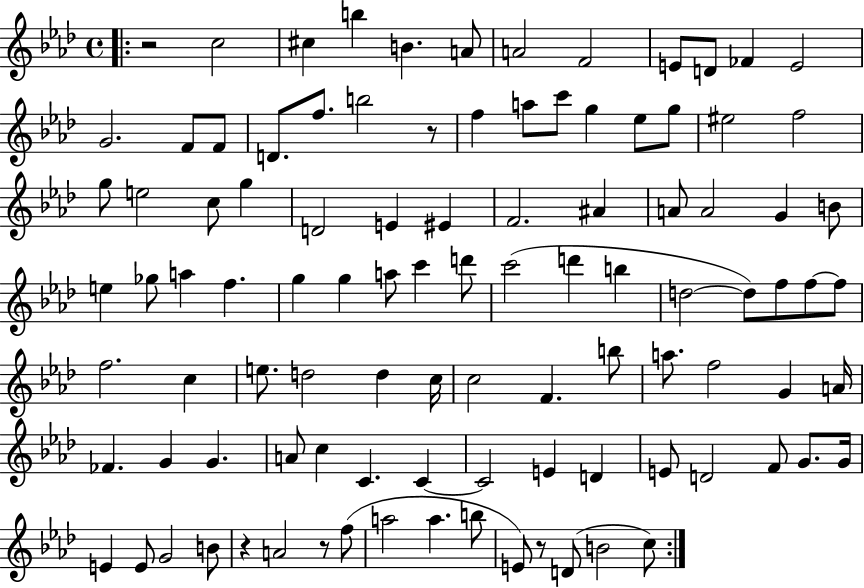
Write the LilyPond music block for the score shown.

{
  \clef treble
  \time 4/4
  \defaultTimeSignature
  \key aes \major
  \repeat volta 2 { \bar ".|:" r2 c''2 | cis''4 b''4 b'4. a'8 | a'2 f'2 | e'8 d'8 fes'4 e'2 | \break g'2. f'8 f'8 | d'8. f''8. b''2 r8 | f''4 a''8 c'''8 g''4 ees''8 g''8 | eis''2 f''2 | \break g''8 e''2 c''8 g''4 | d'2 e'4 eis'4 | f'2. ais'4 | a'8 a'2 g'4 b'8 | \break e''4 ges''8 a''4 f''4. | g''4 g''4 a''8 c'''4 d'''8 | c'''2( d'''4 b''4 | d''2~ d''8) f''8 f''8~ f''8 | \break f''2. c''4 | e''8. d''2 d''4 c''16 | c''2 f'4. b''8 | a''8. f''2 g'4 a'16 | \break fes'4. g'4 g'4. | a'8 c''4 c'4. c'4~ | c'2 e'4 d'4 | e'8 d'2 f'8 g'8. g'16 | \break e'4 e'8 g'2 b'8 | r4 a'2 r8 f''8( | a''2 a''4. b''8 | e'8) r8 d'8( b'2 c''8) | \break }
}